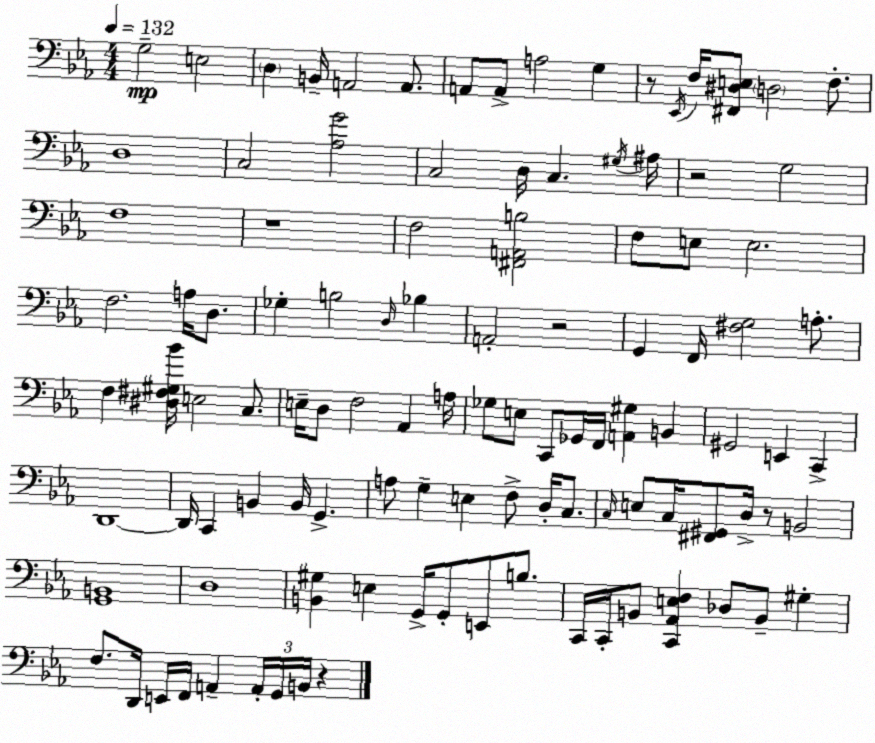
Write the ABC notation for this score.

X:1
T:
M:4/4
L:1/8
Q:1/4=132
K:Cm clef=bass
!mp!!tenuto!G,4 =E,4 | D,2 !tenuto!=B,,/2 =A,,4 =A,,3/2 | =A,, !accent!=A,, =A,4 G,2 | z {/E,,/2} F,/2 [^F,,^D,=E,] =D,4 .=F,3/2 |
D,8 | C,4 [A,G]4 | C,4 D,/2 C,3 {/^G,/2} ^A,/2 | z4 G,4 |
F,8 | z8 | F,4 [^F,,=A,,=B,]4 | F, =E, =E,6 |
F,6 =A,/2 D,3/2 | ._G,2 =B,4 {D,/2} _B,2 | .=A,,4 z4 | G,,2 F,,/2 [^F,G,]4 .=A,3/2 |
F,2 [^D,^F,^G,B]/2 =E,4 C,3/2 | !tenuto!=E,/2 D, F,4 A,,2 =A,/2 | _G, =E, C,, _G,,/2 F,,/2 [=A,,^G,]2 =B,,2 | ^G,,4 =E,,2 !accent!C,,2 |
D,,8- | D,,/2 C,,2 =B,,2 =B,,/2 !accent!G,,3 | =A, !tenuto!G,2 =E,2 !accent!F, .D,/2 C,3/2 | {C,/2} =E, C,/2 [^F,,^G,,] !accent!D,/2 z =B,,4 |
[G,,=B,,]8 | D,8 | [=B,,^G,]2 =E,2 !accent!=G,,/2 .=G,, =E,, =B,3/2 | C,,/2 .C,,/2 =B,, [C,,A,,=E,F,]2 _D, !tenuto!=B,, .^G,2 |
F,3/2 D,,/2 =E,,/2 F,,/2 !tenuto!=A,,2 (3.=A,,/2 G,,/2 =B,,/2 z2 |]